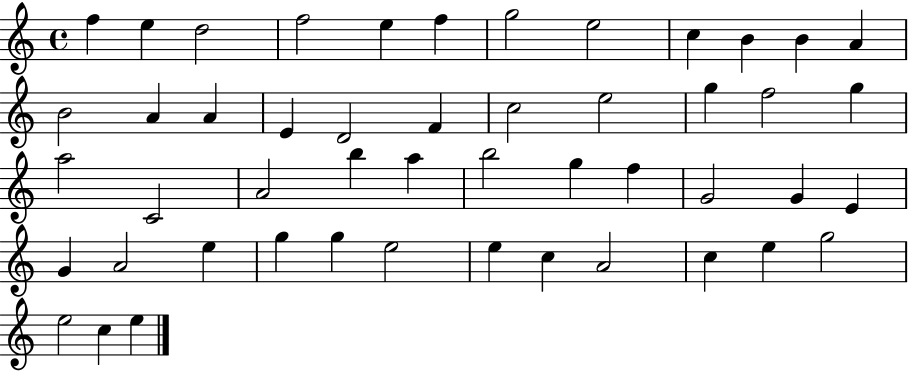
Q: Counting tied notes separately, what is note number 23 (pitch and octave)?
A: G5